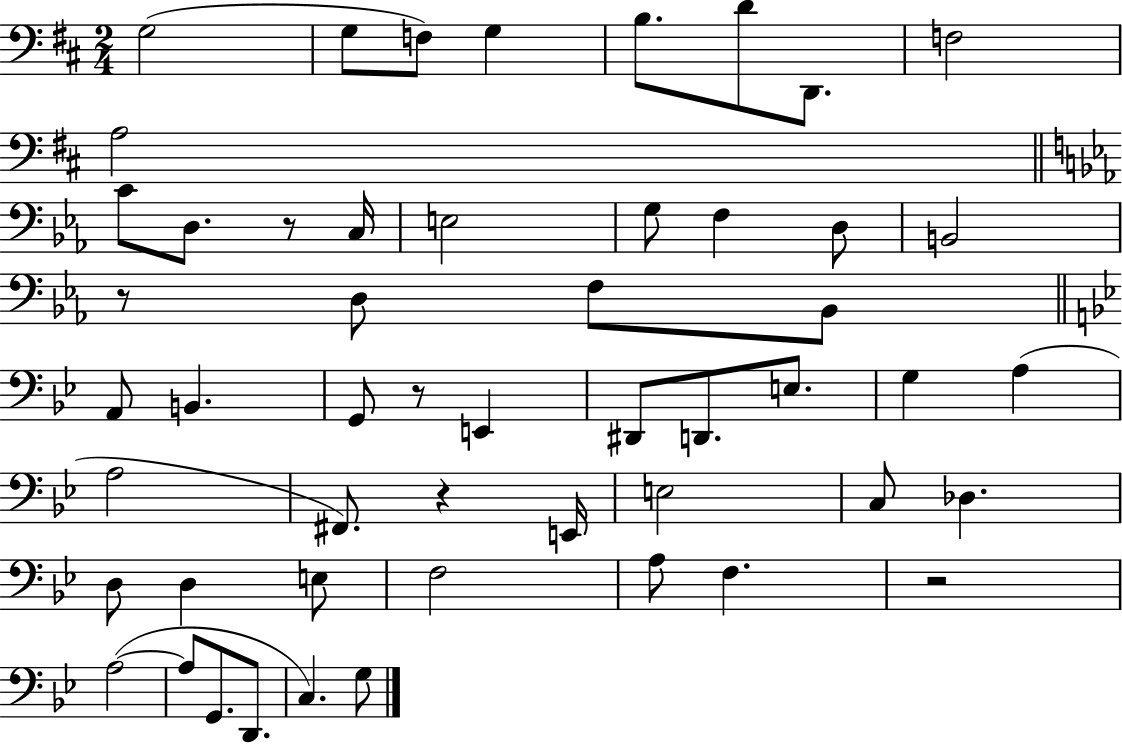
{
  \clef bass
  \numericTimeSignature
  \time 2/4
  \key d \major
  g2( | g8 f8) g4 | b8. d'8 d,8. | f2 | \break a2 | \bar "||" \break \key ees \major c'8 d8. r8 c16 | e2 | g8 f4 d8 | b,2 | \break r8 d8 f8 bes,8 | \bar "||" \break \key bes \major a,8 b,4. | g,8 r8 e,4 | dis,8 d,8. e8. | g4 a4( | \break a2 | fis,8.) r4 e,16 | e2 | c8 des4. | \break d8 d4 e8 | f2 | a8 f4. | r2 | \break a2~( | a8 g,8. d,8. | c4.) g8 | \bar "|."
}